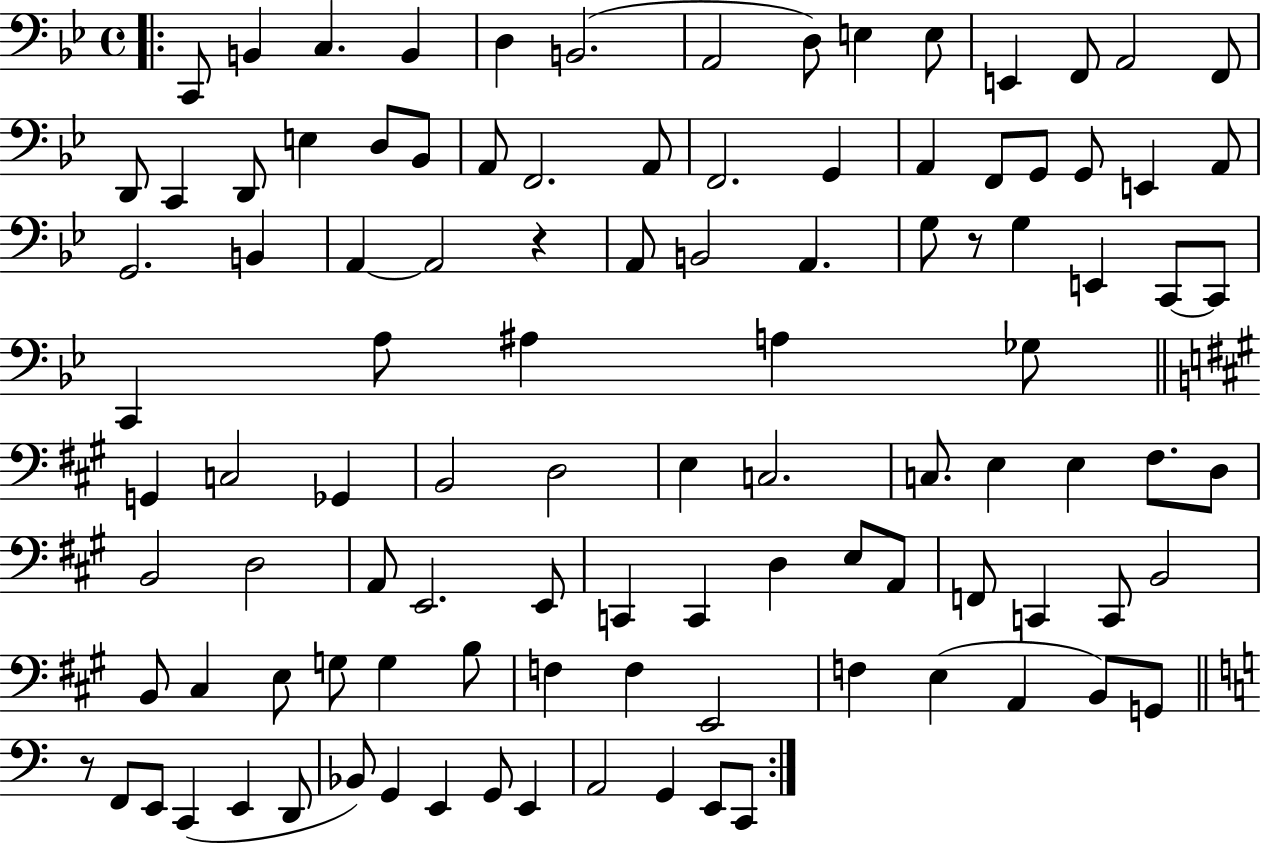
{
  \clef bass
  \time 4/4
  \defaultTimeSignature
  \key bes \major
  \repeat volta 2 { \bar ".|:" c,8 b,4 c4. b,4 | d4 b,2.( | a,2 d8) e4 e8 | e,4 f,8 a,2 f,8 | \break d,8 c,4 d,8 e4 d8 bes,8 | a,8 f,2. a,8 | f,2. g,4 | a,4 f,8 g,8 g,8 e,4 a,8 | \break g,2. b,4 | a,4~ a,2 r4 | a,8 b,2 a,4. | g8 r8 g4 e,4 c,8~ c,8 | \break c,4 a8 ais4 a4 ges8 | \bar "||" \break \key a \major g,4 c2 ges,4 | b,2 d2 | e4 c2. | c8. e4 e4 fis8. d8 | \break b,2 d2 | a,8 e,2. e,8 | c,4 c,4 d4 e8 a,8 | f,8 c,4 c,8 b,2 | \break b,8 cis4 e8 g8 g4 b8 | f4 f4 e,2 | f4 e4( a,4 b,8) g,8 | \bar "||" \break \key c \major r8 f,8 e,8 c,4( e,4 d,8 | bes,8) g,4 e,4 g,8 e,4 | a,2 g,4 e,8 c,8 | }
}